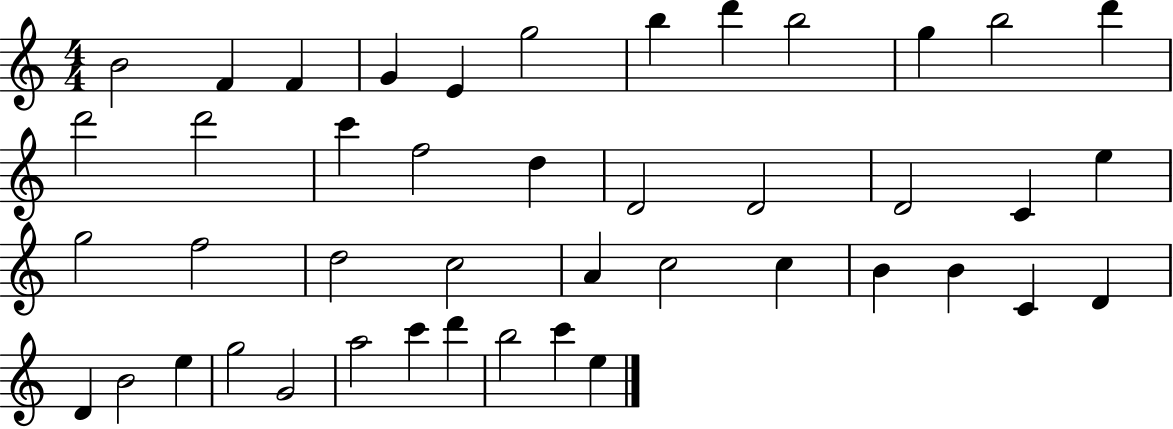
X:1
T:
M:4/4
L:1/8
K:C
B4 F2 F2 | G2 E2 g4 | b2 d'2 b4 | g2 b4 d'2 |
d'4 d'4 | c'2 f4 d2 | D4 D4 | D4 C2 e2 |
g4 f4 | d4 c4 | A2 c4 c2 | B2 B2 C2 D2 |
D2 B4 e2 | g4 G4 | a4 c'2 d'2 | b4 c'2 e2 |]